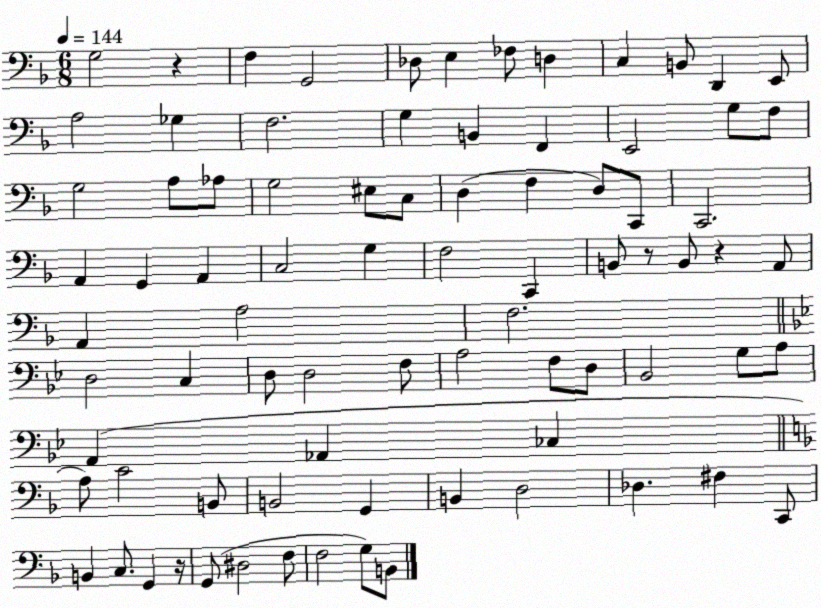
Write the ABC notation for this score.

X:1
T:
M:6/8
L:1/8
Q:1/4=144
K:F clef=bass
G,4 z2 | F,2 G,,4 | _D, E,2 _F, =D,2 | C,2 =B,, D,,2 E,, |
A,4 _G,2 | F,6 | G,2 =B,,2 F,,2 | E,,4 G, F, |
G,4 A, _A, | G,4 ^E, C, | (D,2 F,2 D,) C,, | C,,6 |
A,,2 G,,2 A,,2 | C,4 G,2 | F,4 C,,2 | =B,, z =B,, z2 A,, |
A,,2 A,4 | F,6 ||
K:Bb clef=bass
D,4 C,2 | D, D,4 F, | A,4 F, D, | B,,4 G, A, |
(A,,2 _A,,2 _C,2 ||
K:F clef=bass
A,) C4 =B,, | =B,,4 G,,2 | =B,,2 D,4 | _D,3 ^F,2 C,, |
=B,,2 C,3/2 G,,2 z/2 | (G,, ^D,4 F, | F,4 G,) =B,, |]